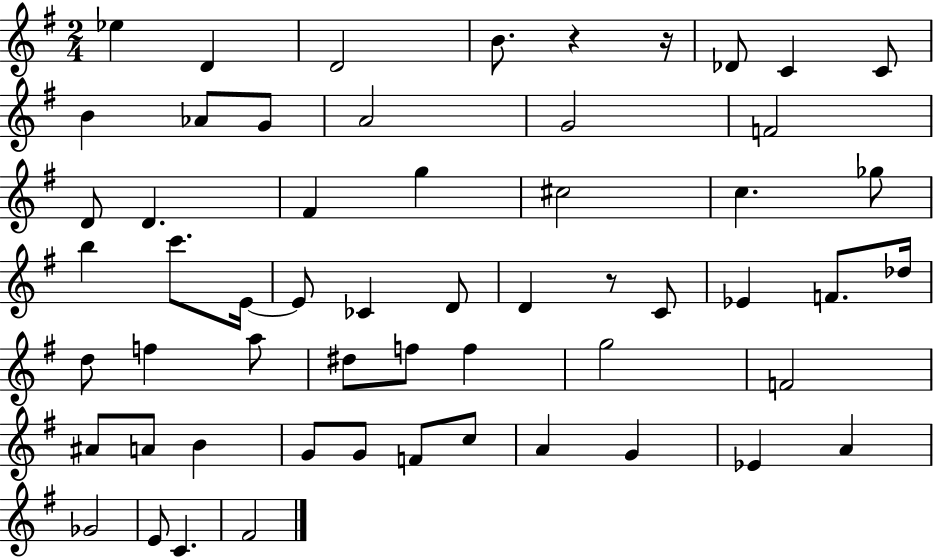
{
  \clef treble
  \numericTimeSignature
  \time 2/4
  \key g \major
  ees''4 d'4 | d'2 | b'8. r4 r16 | des'8 c'4 c'8 | \break b'4 aes'8 g'8 | a'2 | g'2 | f'2 | \break d'8 d'4. | fis'4 g''4 | cis''2 | c''4. ges''8 | \break b''4 c'''8. e'16~ | e'8 ces'4 d'8 | d'4 r8 c'8 | ees'4 f'8. des''16 | \break d''8 f''4 a''8 | dis''8 f''8 f''4 | g''2 | f'2 | \break ais'8 a'8 b'4 | g'8 g'8 f'8 c''8 | a'4 g'4 | ees'4 a'4 | \break ges'2 | e'8 c'4. | fis'2 | \bar "|."
}